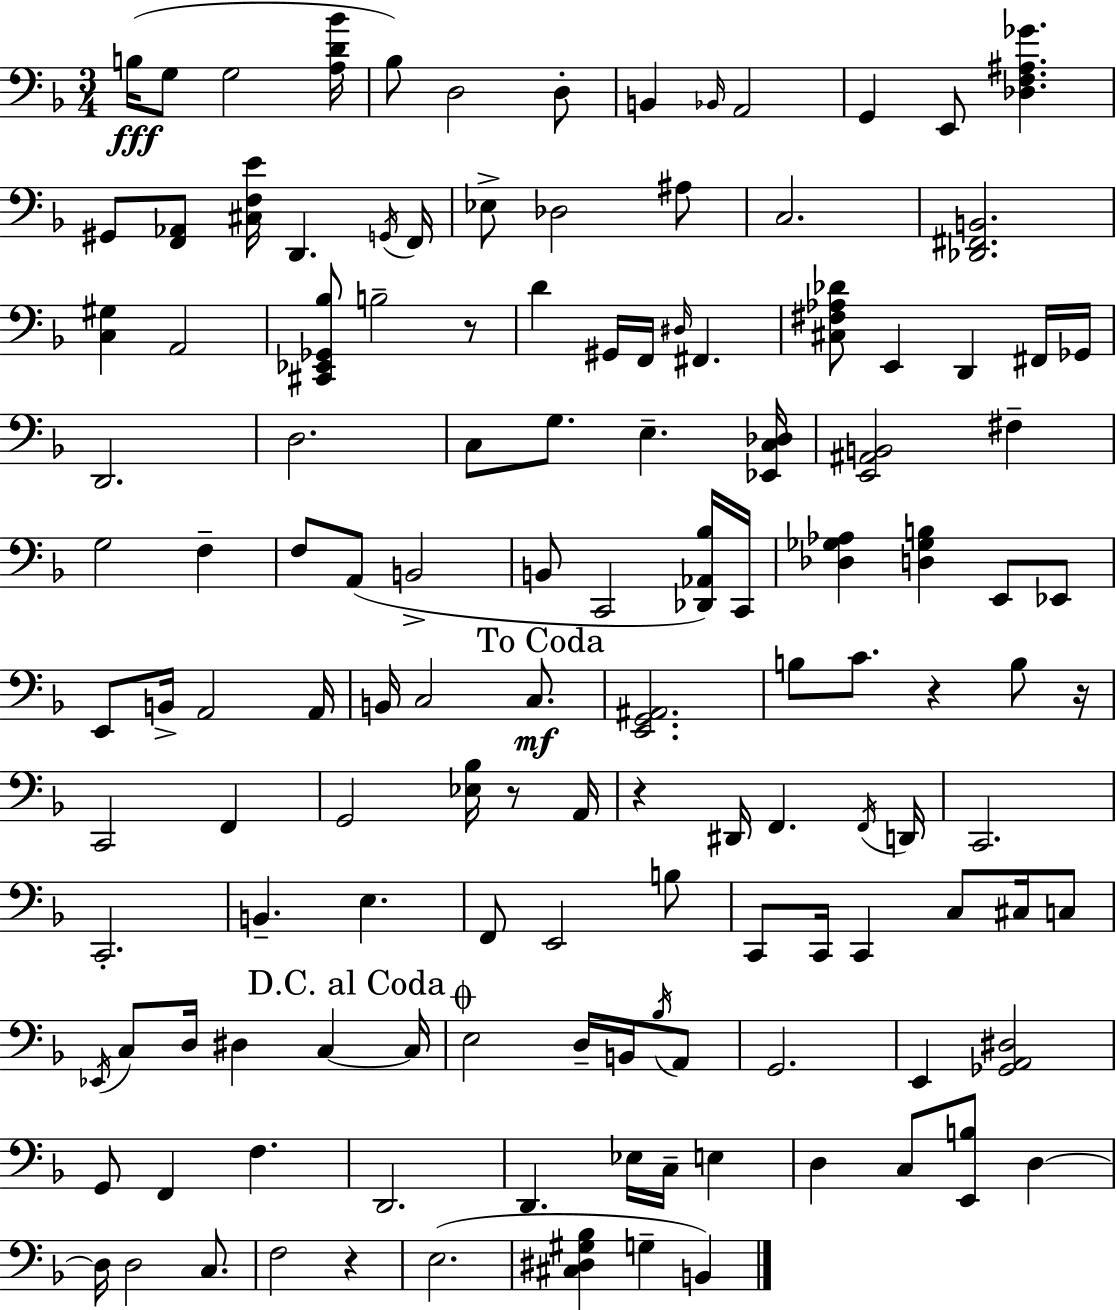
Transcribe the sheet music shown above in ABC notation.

X:1
T:
M:3/4
L:1/8
K:F clef=bass
(!fff!=B,/2 G, G,4 [A,D_B]/2 | B,) D,4 .D, | =B,,2 {_B,,/2} A,,4 | G,,2 E,, [_D,F,^A,_G]3 |
^G,, [F,,_A,,] [^C,F,E]/2 D,,3 {/=G,,/2} F,,/2 | !accent!_E, _D,4 ^A, | C,6 | [_D,,^F,,=B,,]6 |
[C,^G,]2 A,,4 | [^C,,_E,,_G,,B,] !tenuto!=B,4 z | D2 ^G,,/2 F,,/2 {^D,/2} ^F,,3 | [^C,^F,_A,_D] E,,2 =D,,2 ^F,,/2 _G,,/2 |
D,,6 | D,6 | C, G,3/2 !tenuto!E,3 [_E,,C,_D,]/2 | [E,,^A,,=B,,]4 !tenuto!^F,2 |
G,4 !tenuto!F,2 | F, (A,, !accent!=B,,4 | =B,, C,,4 [_D,,_A,,_B,]/2) C,,/2 | [_D,_G,_A,]2 [=D,_G,=B,]2 E,, _E,, |
E,, !accent!=B,,/2 A,,4 A,,/2 | =B,,/2 C,4 !mf!C,3/2 "^To Coda"| [E,,G,,^A,,]6 | =B, C3/2 z2 =B, z/2 |
C,,4 F,,2 | G,,4 [_E,B,]/2 z A,,/2 | z2 ^D,,/2 F,,3 {/F,,/2} =D,,/2 | C,,6 |
.C,,6 | !tenuto!=B,,3 E,3 | F,, E,,4 =B, | C,, C,,/2 C,,2 C, ^C,/2 =C, |
{/_E,,/2} C, D,/2 ^D,2 C,2- C,/2 "^D.C. al Coda"| !coda!E,4 !tenuto!D,/2 =B,,/2 {/_B,/2} A,, | G,,6 | E,,2 [_G,,A,,^D,]4 |
G,, F,,2 F,3 | D,,6 | D,,3 _E,/2 !tenuto!C,/2 =E,2 | D,2 C, [E,,=B,] D,2- |
D,/2 D,4 C,3/2 | F,4 z2 | (E,6 | [^C,^D,^G,B,]2 !tenuto!=G,2 =B,,2) |]